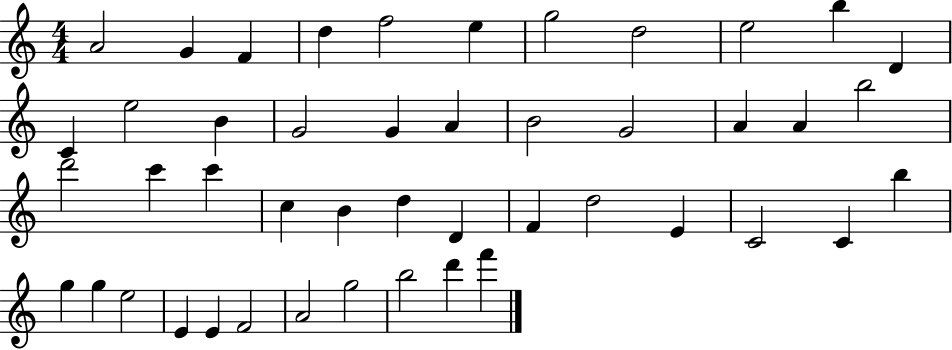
A4/h G4/q F4/q D5/q F5/h E5/q G5/h D5/h E5/h B5/q D4/q C4/q E5/h B4/q G4/h G4/q A4/q B4/h G4/h A4/q A4/q B5/h D6/h C6/q C6/q C5/q B4/q D5/q D4/q F4/q D5/h E4/q C4/h C4/q B5/q G5/q G5/q E5/h E4/q E4/q F4/h A4/h G5/h B5/h D6/q F6/q